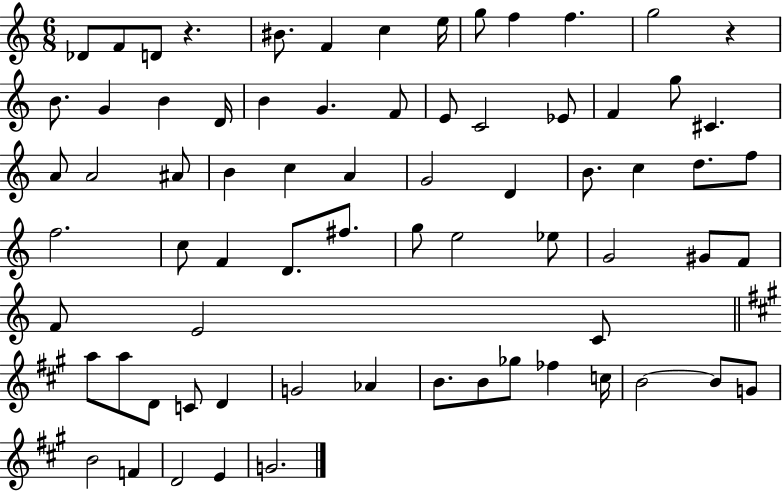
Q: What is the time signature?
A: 6/8